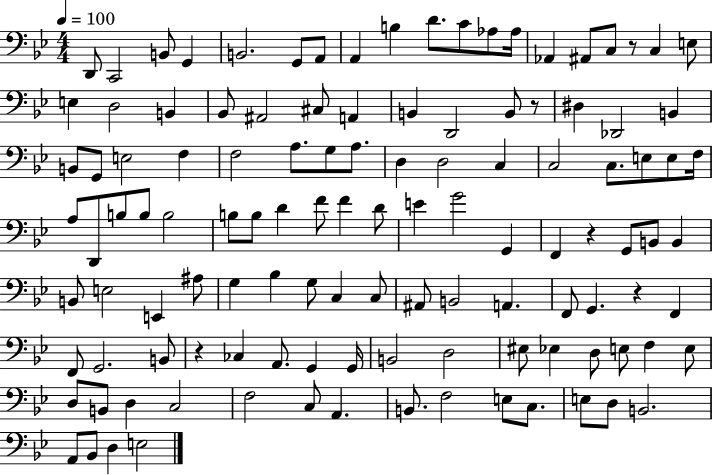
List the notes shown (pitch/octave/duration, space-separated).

D2/e C2/h B2/e G2/q B2/h. G2/e A2/e A2/q B3/q D4/e. C4/e Ab3/e Ab3/s Ab2/q A#2/e C3/e R/e C3/q E3/e E3/q D3/h B2/q Bb2/e A#2/h C#3/e A2/q B2/q D2/h B2/e R/e D#3/q Db2/h B2/q B2/e G2/e E3/h F3/q F3/h A3/e. G3/e A3/e. D3/q D3/h C3/q C3/h C3/e. E3/e E3/e F3/s A3/e D2/e B3/e B3/e B3/h B3/e B3/e D4/q F4/e F4/q D4/e E4/q G4/h G2/q F2/q R/q G2/e B2/e B2/q B2/e E3/h E2/q A#3/e G3/q Bb3/q G3/e C3/q C3/e A#2/e B2/h A2/q. F2/e G2/q. R/q F2/q F2/e G2/h. B2/e R/q Cb3/q A2/e. G2/q G2/s B2/h D3/h E#3/e Eb3/q D3/e E3/e F3/q E3/e D3/e B2/e D3/q C3/h F3/h C3/e A2/q. B2/e. F3/h E3/e C3/e. E3/e D3/e B2/h. A2/e Bb2/e D3/q E3/h